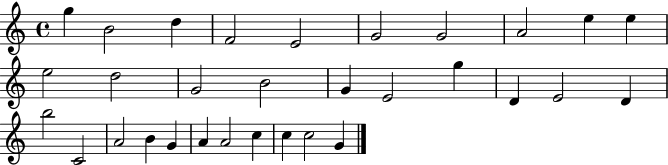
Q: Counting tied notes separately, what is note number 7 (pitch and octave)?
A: G4